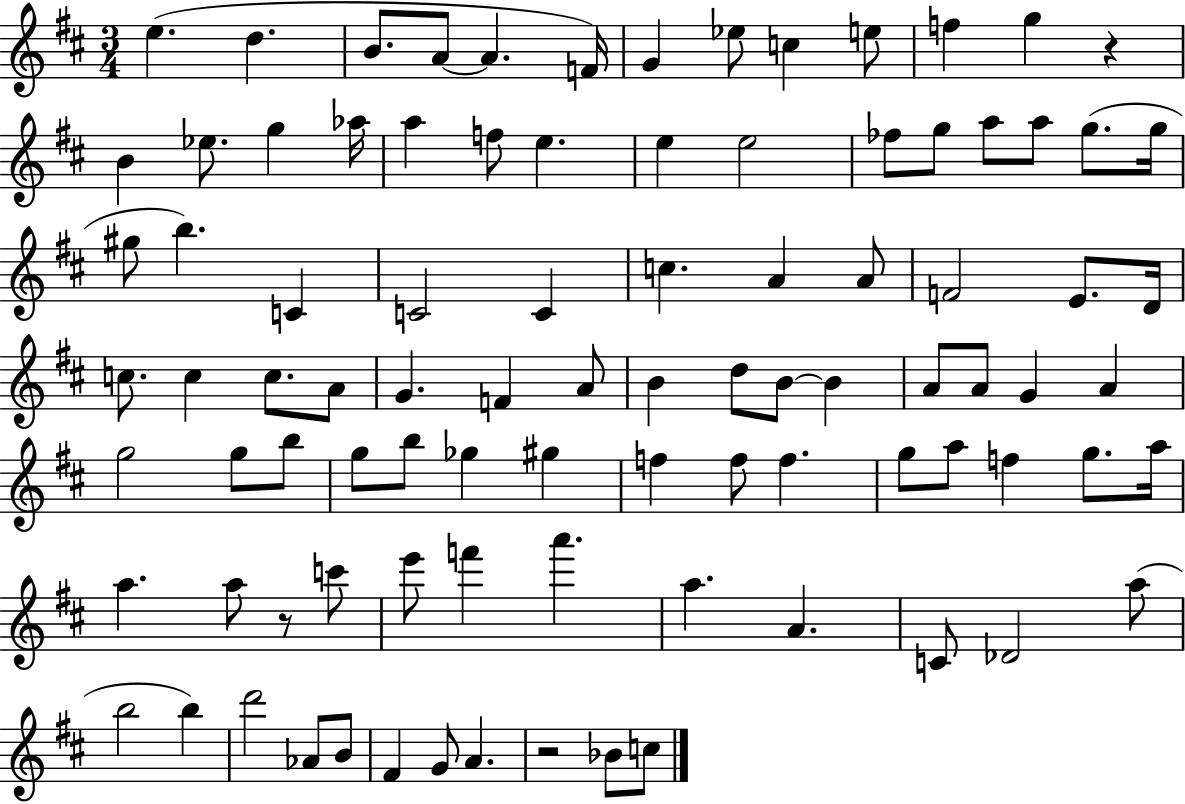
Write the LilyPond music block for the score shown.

{
  \clef treble
  \numericTimeSignature
  \time 3/4
  \key d \major
  e''4.( d''4. | b'8. a'8~ a'4. f'16) | g'4 ees''8 c''4 e''8 | f''4 g''4 r4 | \break b'4 ees''8. g''4 aes''16 | a''4 f''8 e''4. | e''4 e''2 | fes''8 g''8 a''8 a''8 g''8.( g''16 | \break gis''8 b''4.) c'4 | c'2 c'4 | c''4. a'4 a'8 | f'2 e'8. d'16 | \break c''8. c''4 c''8. a'8 | g'4. f'4 a'8 | b'4 d''8 b'8~ b'4 | a'8 a'8 g'4 a'4 | \break g''2 g''8 b''8 | g''8 b''8 ges''4 gis''4 | f''4 f''8 f''4. | g''8 a''8 f''4 g''8. a''16 | \break a''4. a''8 r8 c'''8 | e'''8 f'''4 a'''4. | a''4. a'4. | c'8 des'2 a''8( | \break b''2 b''4) | d'''2 aes'8 b'8 | fis'4 g'8 a'4. | r2 bes'8 c''8 | \break \bar "|."
}